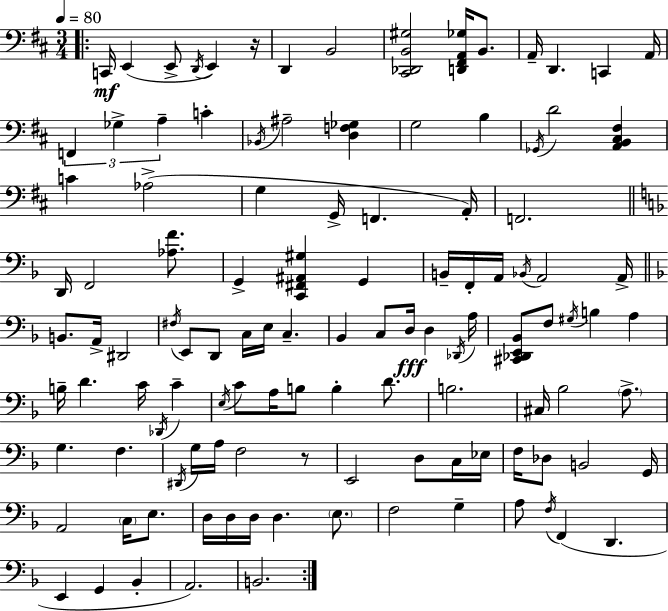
{
  \clef bass
  \numericTimeSignature
  \time 3/4
  \key d \major
  \tempo 4 = 80
  \repeat volta 2 { \bar ".|:" c,16\mf e,4( e,8-> \acciaccatura { d,16 }) e,4 r16 | d,4 b,2 | <cis, des, b, gis>2 <d, fis, a, ges>16 b,8. | a,16-- d,4. c,4 a,16 | \break \tuplet 3/2 { f,4 ges4-> a4-- } c'4-. | \acciaccatura { bes,16 } ais2-- <d f ges>4 | g2 b4 | \acciaccatura { ges,16 } d'2 <a, b, cis fis>4 | \break c'4 aes2->( | g4 g,16-> f,4. a,16-.) | f,2. | \bar "||" \break \key f \major d,16 f,2 <aes f'>8. | g,4-> <c, fis, ais, gis>4 g,4 | b,16-- f,16-. a,16 \acciaccatura { bes,16 } a,2 a,16-> | \bar "||" \break \key f \major b,8. a,16-> dis,2 | \acciaccatura { fis16 } e,8 d,8 c16 e16 c4.-- | bes,4 c8 d16\fff d4 \acciaccatura { des,16 } a16 | <cis, des, e, bes,>8 f8 \acciaccatura { gis16 } b4 a4 | \break b16-- d'4. c'16 \acciaccatura { des,16 } c'4-- | \acciaccatura { e16 } c'8 a16 b8 b4-. d'8. | b2. | cis16 bes2 \parenthesize a8.-> | \break g4. f4. | \acciaccatura { dis,16 } g16 a16 f2 r8 | e,2 d8 c16 ees16 | f16 des8 b,2 g,16 | \break a,2 \parenthesize c16 e8. | d16 d16 d16 d4. \parenthesize e8. | f2 g4-- | a8 \acciaccatura { f16 } f,4( d,4. | \break e,4 g,4 bes,4-. | a,2.) | b,2. | }
}